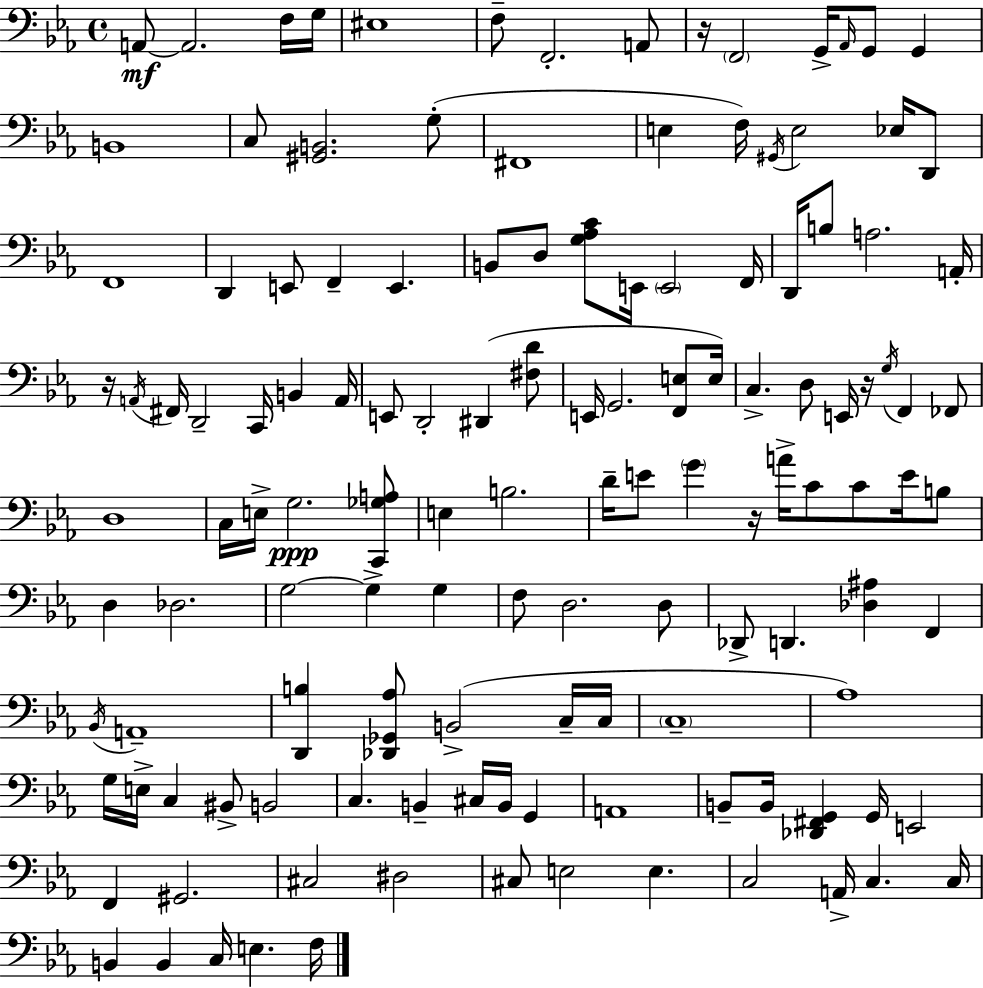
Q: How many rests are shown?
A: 4